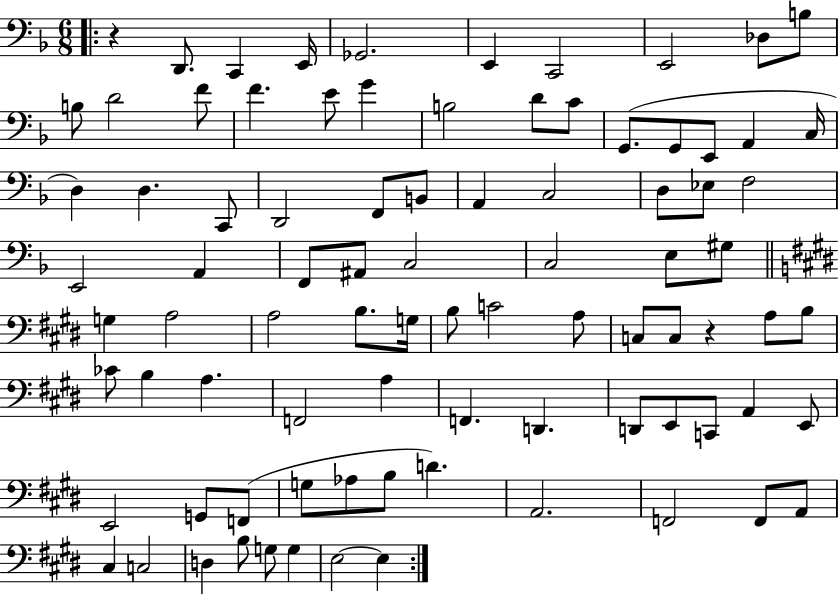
R/q D2/e. C2/q E2/s Gb2/h. E2/q C2/h E2/h Db3/e B3/e B3/e D4/h F4/e F4/q. E4/e G4/q B3/h D4/e C4/e G2/e. G2/e E2/e A2/q C3/s D3/q D3/q. C2/e D2/h F2/e B2/e A2/q C3/h D3/e Eb3/e F3/h E2/h A2/q F2/e A#2/e C3/h C3/h E3/e G#3/e G3/q A3/h A3/h B3/e. G3/s B3/e C4/h A3/e C3/e C3/e R/q A3/e B3/e Cb4/e B3/q A3/q. F2/h A3/q F2/q. D2/q. D2/e E2/e C2/e A2/q E2/e E2/h G2/e F2/e G3/e Ab3/e B3/e D4/q. A2/h. F2/h F2/e A2/e C#3/q C3/h D3/q B3/e G3/e G3/q E3/h E3/q